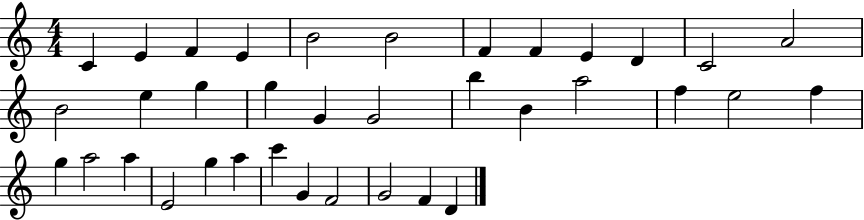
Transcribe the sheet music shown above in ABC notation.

X:1
T:
M:4/4
L:1/8
K:C
C2 E2 F2 E2 | B4 B4 | F2 F2 E2 D2 | C4 A4 |
B4 e2 g2 | g2 G2 G4 | b2 B2 a4 | f2 e4 f2 |
g2 a4 a2 | E4 g2 a2 | c'2 G2 F4 | G4 F2 D2 |]